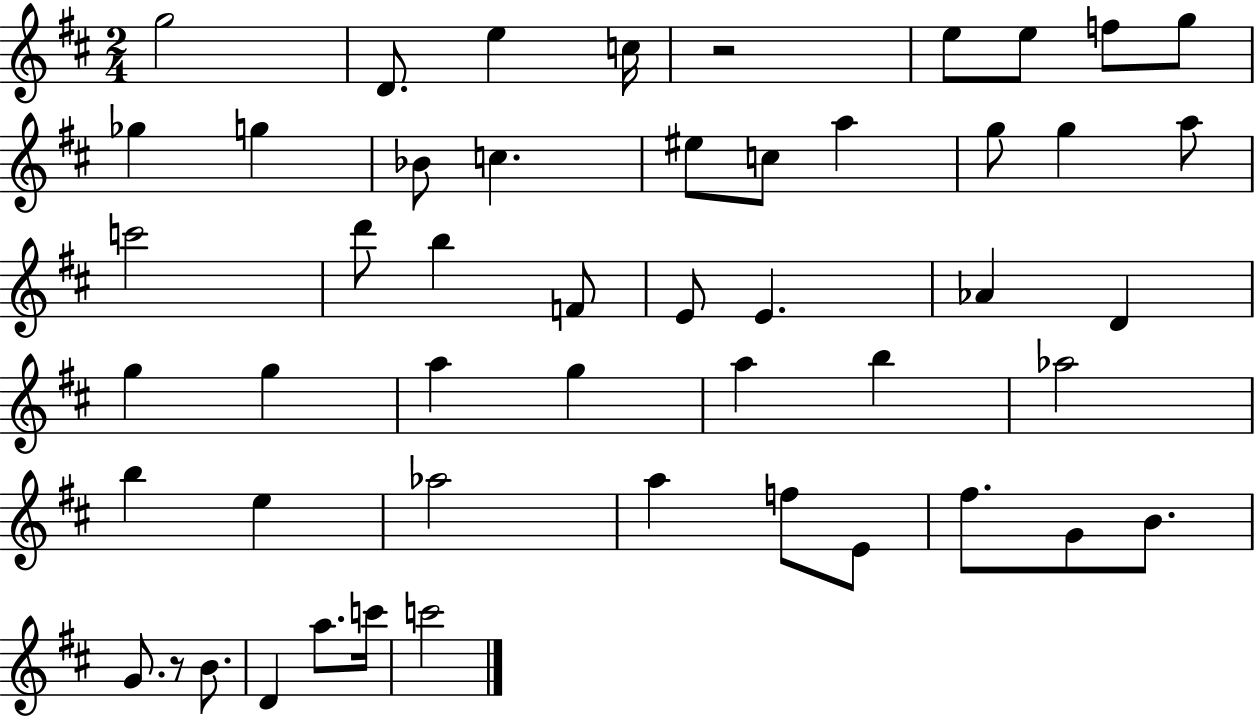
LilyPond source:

{
  \clef treble
  \numericTimeSignature
  \time 2/4
  \key d \major
  g''2 | d'8. e''4 c''16 | r2 | e''8 e''8 f''8 g''8 | \break ges''4 g''4 | bes'8 c''4. | eis''8 c''8 a''4 | g''8 g''4 a''8 | \break c'''2 | d'''8 b''4 f'8 | e'8 e'4. | aes'4 d'4 | \break g''4 g''4 | a''4 g''4 | a''4 b''4 | aes''2 | \break b''4 e''4 | aes''2 | a''4 f''8 e'8 | fis''8. g'8 b'8. | \break g'8. r8 b'8. | d'4 a''8. c'''16 | c'''2 | \bar "|."
}